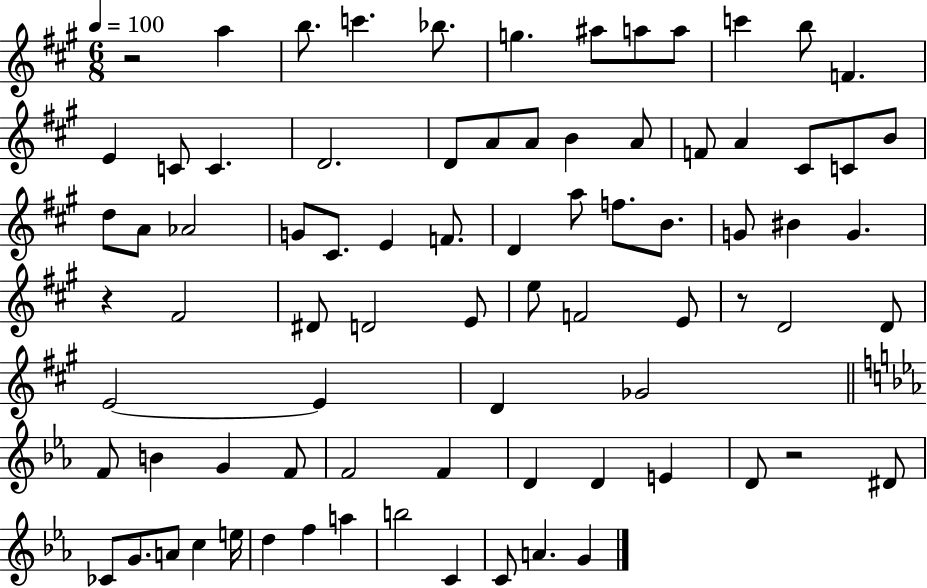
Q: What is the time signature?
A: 6/8